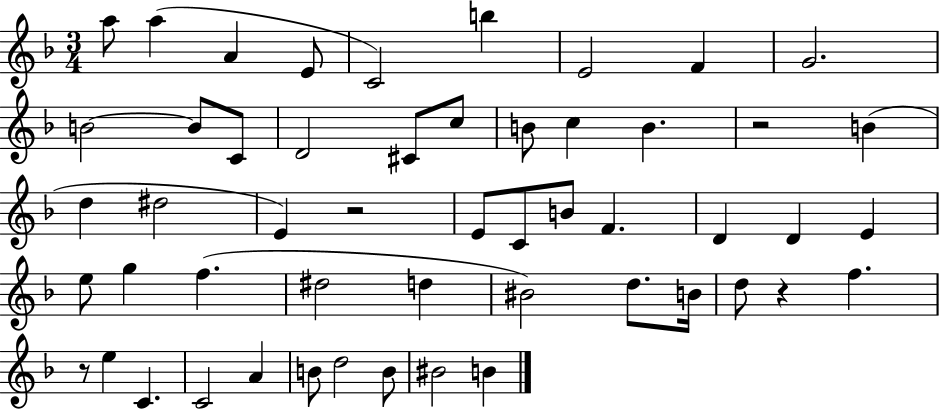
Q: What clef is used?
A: treble